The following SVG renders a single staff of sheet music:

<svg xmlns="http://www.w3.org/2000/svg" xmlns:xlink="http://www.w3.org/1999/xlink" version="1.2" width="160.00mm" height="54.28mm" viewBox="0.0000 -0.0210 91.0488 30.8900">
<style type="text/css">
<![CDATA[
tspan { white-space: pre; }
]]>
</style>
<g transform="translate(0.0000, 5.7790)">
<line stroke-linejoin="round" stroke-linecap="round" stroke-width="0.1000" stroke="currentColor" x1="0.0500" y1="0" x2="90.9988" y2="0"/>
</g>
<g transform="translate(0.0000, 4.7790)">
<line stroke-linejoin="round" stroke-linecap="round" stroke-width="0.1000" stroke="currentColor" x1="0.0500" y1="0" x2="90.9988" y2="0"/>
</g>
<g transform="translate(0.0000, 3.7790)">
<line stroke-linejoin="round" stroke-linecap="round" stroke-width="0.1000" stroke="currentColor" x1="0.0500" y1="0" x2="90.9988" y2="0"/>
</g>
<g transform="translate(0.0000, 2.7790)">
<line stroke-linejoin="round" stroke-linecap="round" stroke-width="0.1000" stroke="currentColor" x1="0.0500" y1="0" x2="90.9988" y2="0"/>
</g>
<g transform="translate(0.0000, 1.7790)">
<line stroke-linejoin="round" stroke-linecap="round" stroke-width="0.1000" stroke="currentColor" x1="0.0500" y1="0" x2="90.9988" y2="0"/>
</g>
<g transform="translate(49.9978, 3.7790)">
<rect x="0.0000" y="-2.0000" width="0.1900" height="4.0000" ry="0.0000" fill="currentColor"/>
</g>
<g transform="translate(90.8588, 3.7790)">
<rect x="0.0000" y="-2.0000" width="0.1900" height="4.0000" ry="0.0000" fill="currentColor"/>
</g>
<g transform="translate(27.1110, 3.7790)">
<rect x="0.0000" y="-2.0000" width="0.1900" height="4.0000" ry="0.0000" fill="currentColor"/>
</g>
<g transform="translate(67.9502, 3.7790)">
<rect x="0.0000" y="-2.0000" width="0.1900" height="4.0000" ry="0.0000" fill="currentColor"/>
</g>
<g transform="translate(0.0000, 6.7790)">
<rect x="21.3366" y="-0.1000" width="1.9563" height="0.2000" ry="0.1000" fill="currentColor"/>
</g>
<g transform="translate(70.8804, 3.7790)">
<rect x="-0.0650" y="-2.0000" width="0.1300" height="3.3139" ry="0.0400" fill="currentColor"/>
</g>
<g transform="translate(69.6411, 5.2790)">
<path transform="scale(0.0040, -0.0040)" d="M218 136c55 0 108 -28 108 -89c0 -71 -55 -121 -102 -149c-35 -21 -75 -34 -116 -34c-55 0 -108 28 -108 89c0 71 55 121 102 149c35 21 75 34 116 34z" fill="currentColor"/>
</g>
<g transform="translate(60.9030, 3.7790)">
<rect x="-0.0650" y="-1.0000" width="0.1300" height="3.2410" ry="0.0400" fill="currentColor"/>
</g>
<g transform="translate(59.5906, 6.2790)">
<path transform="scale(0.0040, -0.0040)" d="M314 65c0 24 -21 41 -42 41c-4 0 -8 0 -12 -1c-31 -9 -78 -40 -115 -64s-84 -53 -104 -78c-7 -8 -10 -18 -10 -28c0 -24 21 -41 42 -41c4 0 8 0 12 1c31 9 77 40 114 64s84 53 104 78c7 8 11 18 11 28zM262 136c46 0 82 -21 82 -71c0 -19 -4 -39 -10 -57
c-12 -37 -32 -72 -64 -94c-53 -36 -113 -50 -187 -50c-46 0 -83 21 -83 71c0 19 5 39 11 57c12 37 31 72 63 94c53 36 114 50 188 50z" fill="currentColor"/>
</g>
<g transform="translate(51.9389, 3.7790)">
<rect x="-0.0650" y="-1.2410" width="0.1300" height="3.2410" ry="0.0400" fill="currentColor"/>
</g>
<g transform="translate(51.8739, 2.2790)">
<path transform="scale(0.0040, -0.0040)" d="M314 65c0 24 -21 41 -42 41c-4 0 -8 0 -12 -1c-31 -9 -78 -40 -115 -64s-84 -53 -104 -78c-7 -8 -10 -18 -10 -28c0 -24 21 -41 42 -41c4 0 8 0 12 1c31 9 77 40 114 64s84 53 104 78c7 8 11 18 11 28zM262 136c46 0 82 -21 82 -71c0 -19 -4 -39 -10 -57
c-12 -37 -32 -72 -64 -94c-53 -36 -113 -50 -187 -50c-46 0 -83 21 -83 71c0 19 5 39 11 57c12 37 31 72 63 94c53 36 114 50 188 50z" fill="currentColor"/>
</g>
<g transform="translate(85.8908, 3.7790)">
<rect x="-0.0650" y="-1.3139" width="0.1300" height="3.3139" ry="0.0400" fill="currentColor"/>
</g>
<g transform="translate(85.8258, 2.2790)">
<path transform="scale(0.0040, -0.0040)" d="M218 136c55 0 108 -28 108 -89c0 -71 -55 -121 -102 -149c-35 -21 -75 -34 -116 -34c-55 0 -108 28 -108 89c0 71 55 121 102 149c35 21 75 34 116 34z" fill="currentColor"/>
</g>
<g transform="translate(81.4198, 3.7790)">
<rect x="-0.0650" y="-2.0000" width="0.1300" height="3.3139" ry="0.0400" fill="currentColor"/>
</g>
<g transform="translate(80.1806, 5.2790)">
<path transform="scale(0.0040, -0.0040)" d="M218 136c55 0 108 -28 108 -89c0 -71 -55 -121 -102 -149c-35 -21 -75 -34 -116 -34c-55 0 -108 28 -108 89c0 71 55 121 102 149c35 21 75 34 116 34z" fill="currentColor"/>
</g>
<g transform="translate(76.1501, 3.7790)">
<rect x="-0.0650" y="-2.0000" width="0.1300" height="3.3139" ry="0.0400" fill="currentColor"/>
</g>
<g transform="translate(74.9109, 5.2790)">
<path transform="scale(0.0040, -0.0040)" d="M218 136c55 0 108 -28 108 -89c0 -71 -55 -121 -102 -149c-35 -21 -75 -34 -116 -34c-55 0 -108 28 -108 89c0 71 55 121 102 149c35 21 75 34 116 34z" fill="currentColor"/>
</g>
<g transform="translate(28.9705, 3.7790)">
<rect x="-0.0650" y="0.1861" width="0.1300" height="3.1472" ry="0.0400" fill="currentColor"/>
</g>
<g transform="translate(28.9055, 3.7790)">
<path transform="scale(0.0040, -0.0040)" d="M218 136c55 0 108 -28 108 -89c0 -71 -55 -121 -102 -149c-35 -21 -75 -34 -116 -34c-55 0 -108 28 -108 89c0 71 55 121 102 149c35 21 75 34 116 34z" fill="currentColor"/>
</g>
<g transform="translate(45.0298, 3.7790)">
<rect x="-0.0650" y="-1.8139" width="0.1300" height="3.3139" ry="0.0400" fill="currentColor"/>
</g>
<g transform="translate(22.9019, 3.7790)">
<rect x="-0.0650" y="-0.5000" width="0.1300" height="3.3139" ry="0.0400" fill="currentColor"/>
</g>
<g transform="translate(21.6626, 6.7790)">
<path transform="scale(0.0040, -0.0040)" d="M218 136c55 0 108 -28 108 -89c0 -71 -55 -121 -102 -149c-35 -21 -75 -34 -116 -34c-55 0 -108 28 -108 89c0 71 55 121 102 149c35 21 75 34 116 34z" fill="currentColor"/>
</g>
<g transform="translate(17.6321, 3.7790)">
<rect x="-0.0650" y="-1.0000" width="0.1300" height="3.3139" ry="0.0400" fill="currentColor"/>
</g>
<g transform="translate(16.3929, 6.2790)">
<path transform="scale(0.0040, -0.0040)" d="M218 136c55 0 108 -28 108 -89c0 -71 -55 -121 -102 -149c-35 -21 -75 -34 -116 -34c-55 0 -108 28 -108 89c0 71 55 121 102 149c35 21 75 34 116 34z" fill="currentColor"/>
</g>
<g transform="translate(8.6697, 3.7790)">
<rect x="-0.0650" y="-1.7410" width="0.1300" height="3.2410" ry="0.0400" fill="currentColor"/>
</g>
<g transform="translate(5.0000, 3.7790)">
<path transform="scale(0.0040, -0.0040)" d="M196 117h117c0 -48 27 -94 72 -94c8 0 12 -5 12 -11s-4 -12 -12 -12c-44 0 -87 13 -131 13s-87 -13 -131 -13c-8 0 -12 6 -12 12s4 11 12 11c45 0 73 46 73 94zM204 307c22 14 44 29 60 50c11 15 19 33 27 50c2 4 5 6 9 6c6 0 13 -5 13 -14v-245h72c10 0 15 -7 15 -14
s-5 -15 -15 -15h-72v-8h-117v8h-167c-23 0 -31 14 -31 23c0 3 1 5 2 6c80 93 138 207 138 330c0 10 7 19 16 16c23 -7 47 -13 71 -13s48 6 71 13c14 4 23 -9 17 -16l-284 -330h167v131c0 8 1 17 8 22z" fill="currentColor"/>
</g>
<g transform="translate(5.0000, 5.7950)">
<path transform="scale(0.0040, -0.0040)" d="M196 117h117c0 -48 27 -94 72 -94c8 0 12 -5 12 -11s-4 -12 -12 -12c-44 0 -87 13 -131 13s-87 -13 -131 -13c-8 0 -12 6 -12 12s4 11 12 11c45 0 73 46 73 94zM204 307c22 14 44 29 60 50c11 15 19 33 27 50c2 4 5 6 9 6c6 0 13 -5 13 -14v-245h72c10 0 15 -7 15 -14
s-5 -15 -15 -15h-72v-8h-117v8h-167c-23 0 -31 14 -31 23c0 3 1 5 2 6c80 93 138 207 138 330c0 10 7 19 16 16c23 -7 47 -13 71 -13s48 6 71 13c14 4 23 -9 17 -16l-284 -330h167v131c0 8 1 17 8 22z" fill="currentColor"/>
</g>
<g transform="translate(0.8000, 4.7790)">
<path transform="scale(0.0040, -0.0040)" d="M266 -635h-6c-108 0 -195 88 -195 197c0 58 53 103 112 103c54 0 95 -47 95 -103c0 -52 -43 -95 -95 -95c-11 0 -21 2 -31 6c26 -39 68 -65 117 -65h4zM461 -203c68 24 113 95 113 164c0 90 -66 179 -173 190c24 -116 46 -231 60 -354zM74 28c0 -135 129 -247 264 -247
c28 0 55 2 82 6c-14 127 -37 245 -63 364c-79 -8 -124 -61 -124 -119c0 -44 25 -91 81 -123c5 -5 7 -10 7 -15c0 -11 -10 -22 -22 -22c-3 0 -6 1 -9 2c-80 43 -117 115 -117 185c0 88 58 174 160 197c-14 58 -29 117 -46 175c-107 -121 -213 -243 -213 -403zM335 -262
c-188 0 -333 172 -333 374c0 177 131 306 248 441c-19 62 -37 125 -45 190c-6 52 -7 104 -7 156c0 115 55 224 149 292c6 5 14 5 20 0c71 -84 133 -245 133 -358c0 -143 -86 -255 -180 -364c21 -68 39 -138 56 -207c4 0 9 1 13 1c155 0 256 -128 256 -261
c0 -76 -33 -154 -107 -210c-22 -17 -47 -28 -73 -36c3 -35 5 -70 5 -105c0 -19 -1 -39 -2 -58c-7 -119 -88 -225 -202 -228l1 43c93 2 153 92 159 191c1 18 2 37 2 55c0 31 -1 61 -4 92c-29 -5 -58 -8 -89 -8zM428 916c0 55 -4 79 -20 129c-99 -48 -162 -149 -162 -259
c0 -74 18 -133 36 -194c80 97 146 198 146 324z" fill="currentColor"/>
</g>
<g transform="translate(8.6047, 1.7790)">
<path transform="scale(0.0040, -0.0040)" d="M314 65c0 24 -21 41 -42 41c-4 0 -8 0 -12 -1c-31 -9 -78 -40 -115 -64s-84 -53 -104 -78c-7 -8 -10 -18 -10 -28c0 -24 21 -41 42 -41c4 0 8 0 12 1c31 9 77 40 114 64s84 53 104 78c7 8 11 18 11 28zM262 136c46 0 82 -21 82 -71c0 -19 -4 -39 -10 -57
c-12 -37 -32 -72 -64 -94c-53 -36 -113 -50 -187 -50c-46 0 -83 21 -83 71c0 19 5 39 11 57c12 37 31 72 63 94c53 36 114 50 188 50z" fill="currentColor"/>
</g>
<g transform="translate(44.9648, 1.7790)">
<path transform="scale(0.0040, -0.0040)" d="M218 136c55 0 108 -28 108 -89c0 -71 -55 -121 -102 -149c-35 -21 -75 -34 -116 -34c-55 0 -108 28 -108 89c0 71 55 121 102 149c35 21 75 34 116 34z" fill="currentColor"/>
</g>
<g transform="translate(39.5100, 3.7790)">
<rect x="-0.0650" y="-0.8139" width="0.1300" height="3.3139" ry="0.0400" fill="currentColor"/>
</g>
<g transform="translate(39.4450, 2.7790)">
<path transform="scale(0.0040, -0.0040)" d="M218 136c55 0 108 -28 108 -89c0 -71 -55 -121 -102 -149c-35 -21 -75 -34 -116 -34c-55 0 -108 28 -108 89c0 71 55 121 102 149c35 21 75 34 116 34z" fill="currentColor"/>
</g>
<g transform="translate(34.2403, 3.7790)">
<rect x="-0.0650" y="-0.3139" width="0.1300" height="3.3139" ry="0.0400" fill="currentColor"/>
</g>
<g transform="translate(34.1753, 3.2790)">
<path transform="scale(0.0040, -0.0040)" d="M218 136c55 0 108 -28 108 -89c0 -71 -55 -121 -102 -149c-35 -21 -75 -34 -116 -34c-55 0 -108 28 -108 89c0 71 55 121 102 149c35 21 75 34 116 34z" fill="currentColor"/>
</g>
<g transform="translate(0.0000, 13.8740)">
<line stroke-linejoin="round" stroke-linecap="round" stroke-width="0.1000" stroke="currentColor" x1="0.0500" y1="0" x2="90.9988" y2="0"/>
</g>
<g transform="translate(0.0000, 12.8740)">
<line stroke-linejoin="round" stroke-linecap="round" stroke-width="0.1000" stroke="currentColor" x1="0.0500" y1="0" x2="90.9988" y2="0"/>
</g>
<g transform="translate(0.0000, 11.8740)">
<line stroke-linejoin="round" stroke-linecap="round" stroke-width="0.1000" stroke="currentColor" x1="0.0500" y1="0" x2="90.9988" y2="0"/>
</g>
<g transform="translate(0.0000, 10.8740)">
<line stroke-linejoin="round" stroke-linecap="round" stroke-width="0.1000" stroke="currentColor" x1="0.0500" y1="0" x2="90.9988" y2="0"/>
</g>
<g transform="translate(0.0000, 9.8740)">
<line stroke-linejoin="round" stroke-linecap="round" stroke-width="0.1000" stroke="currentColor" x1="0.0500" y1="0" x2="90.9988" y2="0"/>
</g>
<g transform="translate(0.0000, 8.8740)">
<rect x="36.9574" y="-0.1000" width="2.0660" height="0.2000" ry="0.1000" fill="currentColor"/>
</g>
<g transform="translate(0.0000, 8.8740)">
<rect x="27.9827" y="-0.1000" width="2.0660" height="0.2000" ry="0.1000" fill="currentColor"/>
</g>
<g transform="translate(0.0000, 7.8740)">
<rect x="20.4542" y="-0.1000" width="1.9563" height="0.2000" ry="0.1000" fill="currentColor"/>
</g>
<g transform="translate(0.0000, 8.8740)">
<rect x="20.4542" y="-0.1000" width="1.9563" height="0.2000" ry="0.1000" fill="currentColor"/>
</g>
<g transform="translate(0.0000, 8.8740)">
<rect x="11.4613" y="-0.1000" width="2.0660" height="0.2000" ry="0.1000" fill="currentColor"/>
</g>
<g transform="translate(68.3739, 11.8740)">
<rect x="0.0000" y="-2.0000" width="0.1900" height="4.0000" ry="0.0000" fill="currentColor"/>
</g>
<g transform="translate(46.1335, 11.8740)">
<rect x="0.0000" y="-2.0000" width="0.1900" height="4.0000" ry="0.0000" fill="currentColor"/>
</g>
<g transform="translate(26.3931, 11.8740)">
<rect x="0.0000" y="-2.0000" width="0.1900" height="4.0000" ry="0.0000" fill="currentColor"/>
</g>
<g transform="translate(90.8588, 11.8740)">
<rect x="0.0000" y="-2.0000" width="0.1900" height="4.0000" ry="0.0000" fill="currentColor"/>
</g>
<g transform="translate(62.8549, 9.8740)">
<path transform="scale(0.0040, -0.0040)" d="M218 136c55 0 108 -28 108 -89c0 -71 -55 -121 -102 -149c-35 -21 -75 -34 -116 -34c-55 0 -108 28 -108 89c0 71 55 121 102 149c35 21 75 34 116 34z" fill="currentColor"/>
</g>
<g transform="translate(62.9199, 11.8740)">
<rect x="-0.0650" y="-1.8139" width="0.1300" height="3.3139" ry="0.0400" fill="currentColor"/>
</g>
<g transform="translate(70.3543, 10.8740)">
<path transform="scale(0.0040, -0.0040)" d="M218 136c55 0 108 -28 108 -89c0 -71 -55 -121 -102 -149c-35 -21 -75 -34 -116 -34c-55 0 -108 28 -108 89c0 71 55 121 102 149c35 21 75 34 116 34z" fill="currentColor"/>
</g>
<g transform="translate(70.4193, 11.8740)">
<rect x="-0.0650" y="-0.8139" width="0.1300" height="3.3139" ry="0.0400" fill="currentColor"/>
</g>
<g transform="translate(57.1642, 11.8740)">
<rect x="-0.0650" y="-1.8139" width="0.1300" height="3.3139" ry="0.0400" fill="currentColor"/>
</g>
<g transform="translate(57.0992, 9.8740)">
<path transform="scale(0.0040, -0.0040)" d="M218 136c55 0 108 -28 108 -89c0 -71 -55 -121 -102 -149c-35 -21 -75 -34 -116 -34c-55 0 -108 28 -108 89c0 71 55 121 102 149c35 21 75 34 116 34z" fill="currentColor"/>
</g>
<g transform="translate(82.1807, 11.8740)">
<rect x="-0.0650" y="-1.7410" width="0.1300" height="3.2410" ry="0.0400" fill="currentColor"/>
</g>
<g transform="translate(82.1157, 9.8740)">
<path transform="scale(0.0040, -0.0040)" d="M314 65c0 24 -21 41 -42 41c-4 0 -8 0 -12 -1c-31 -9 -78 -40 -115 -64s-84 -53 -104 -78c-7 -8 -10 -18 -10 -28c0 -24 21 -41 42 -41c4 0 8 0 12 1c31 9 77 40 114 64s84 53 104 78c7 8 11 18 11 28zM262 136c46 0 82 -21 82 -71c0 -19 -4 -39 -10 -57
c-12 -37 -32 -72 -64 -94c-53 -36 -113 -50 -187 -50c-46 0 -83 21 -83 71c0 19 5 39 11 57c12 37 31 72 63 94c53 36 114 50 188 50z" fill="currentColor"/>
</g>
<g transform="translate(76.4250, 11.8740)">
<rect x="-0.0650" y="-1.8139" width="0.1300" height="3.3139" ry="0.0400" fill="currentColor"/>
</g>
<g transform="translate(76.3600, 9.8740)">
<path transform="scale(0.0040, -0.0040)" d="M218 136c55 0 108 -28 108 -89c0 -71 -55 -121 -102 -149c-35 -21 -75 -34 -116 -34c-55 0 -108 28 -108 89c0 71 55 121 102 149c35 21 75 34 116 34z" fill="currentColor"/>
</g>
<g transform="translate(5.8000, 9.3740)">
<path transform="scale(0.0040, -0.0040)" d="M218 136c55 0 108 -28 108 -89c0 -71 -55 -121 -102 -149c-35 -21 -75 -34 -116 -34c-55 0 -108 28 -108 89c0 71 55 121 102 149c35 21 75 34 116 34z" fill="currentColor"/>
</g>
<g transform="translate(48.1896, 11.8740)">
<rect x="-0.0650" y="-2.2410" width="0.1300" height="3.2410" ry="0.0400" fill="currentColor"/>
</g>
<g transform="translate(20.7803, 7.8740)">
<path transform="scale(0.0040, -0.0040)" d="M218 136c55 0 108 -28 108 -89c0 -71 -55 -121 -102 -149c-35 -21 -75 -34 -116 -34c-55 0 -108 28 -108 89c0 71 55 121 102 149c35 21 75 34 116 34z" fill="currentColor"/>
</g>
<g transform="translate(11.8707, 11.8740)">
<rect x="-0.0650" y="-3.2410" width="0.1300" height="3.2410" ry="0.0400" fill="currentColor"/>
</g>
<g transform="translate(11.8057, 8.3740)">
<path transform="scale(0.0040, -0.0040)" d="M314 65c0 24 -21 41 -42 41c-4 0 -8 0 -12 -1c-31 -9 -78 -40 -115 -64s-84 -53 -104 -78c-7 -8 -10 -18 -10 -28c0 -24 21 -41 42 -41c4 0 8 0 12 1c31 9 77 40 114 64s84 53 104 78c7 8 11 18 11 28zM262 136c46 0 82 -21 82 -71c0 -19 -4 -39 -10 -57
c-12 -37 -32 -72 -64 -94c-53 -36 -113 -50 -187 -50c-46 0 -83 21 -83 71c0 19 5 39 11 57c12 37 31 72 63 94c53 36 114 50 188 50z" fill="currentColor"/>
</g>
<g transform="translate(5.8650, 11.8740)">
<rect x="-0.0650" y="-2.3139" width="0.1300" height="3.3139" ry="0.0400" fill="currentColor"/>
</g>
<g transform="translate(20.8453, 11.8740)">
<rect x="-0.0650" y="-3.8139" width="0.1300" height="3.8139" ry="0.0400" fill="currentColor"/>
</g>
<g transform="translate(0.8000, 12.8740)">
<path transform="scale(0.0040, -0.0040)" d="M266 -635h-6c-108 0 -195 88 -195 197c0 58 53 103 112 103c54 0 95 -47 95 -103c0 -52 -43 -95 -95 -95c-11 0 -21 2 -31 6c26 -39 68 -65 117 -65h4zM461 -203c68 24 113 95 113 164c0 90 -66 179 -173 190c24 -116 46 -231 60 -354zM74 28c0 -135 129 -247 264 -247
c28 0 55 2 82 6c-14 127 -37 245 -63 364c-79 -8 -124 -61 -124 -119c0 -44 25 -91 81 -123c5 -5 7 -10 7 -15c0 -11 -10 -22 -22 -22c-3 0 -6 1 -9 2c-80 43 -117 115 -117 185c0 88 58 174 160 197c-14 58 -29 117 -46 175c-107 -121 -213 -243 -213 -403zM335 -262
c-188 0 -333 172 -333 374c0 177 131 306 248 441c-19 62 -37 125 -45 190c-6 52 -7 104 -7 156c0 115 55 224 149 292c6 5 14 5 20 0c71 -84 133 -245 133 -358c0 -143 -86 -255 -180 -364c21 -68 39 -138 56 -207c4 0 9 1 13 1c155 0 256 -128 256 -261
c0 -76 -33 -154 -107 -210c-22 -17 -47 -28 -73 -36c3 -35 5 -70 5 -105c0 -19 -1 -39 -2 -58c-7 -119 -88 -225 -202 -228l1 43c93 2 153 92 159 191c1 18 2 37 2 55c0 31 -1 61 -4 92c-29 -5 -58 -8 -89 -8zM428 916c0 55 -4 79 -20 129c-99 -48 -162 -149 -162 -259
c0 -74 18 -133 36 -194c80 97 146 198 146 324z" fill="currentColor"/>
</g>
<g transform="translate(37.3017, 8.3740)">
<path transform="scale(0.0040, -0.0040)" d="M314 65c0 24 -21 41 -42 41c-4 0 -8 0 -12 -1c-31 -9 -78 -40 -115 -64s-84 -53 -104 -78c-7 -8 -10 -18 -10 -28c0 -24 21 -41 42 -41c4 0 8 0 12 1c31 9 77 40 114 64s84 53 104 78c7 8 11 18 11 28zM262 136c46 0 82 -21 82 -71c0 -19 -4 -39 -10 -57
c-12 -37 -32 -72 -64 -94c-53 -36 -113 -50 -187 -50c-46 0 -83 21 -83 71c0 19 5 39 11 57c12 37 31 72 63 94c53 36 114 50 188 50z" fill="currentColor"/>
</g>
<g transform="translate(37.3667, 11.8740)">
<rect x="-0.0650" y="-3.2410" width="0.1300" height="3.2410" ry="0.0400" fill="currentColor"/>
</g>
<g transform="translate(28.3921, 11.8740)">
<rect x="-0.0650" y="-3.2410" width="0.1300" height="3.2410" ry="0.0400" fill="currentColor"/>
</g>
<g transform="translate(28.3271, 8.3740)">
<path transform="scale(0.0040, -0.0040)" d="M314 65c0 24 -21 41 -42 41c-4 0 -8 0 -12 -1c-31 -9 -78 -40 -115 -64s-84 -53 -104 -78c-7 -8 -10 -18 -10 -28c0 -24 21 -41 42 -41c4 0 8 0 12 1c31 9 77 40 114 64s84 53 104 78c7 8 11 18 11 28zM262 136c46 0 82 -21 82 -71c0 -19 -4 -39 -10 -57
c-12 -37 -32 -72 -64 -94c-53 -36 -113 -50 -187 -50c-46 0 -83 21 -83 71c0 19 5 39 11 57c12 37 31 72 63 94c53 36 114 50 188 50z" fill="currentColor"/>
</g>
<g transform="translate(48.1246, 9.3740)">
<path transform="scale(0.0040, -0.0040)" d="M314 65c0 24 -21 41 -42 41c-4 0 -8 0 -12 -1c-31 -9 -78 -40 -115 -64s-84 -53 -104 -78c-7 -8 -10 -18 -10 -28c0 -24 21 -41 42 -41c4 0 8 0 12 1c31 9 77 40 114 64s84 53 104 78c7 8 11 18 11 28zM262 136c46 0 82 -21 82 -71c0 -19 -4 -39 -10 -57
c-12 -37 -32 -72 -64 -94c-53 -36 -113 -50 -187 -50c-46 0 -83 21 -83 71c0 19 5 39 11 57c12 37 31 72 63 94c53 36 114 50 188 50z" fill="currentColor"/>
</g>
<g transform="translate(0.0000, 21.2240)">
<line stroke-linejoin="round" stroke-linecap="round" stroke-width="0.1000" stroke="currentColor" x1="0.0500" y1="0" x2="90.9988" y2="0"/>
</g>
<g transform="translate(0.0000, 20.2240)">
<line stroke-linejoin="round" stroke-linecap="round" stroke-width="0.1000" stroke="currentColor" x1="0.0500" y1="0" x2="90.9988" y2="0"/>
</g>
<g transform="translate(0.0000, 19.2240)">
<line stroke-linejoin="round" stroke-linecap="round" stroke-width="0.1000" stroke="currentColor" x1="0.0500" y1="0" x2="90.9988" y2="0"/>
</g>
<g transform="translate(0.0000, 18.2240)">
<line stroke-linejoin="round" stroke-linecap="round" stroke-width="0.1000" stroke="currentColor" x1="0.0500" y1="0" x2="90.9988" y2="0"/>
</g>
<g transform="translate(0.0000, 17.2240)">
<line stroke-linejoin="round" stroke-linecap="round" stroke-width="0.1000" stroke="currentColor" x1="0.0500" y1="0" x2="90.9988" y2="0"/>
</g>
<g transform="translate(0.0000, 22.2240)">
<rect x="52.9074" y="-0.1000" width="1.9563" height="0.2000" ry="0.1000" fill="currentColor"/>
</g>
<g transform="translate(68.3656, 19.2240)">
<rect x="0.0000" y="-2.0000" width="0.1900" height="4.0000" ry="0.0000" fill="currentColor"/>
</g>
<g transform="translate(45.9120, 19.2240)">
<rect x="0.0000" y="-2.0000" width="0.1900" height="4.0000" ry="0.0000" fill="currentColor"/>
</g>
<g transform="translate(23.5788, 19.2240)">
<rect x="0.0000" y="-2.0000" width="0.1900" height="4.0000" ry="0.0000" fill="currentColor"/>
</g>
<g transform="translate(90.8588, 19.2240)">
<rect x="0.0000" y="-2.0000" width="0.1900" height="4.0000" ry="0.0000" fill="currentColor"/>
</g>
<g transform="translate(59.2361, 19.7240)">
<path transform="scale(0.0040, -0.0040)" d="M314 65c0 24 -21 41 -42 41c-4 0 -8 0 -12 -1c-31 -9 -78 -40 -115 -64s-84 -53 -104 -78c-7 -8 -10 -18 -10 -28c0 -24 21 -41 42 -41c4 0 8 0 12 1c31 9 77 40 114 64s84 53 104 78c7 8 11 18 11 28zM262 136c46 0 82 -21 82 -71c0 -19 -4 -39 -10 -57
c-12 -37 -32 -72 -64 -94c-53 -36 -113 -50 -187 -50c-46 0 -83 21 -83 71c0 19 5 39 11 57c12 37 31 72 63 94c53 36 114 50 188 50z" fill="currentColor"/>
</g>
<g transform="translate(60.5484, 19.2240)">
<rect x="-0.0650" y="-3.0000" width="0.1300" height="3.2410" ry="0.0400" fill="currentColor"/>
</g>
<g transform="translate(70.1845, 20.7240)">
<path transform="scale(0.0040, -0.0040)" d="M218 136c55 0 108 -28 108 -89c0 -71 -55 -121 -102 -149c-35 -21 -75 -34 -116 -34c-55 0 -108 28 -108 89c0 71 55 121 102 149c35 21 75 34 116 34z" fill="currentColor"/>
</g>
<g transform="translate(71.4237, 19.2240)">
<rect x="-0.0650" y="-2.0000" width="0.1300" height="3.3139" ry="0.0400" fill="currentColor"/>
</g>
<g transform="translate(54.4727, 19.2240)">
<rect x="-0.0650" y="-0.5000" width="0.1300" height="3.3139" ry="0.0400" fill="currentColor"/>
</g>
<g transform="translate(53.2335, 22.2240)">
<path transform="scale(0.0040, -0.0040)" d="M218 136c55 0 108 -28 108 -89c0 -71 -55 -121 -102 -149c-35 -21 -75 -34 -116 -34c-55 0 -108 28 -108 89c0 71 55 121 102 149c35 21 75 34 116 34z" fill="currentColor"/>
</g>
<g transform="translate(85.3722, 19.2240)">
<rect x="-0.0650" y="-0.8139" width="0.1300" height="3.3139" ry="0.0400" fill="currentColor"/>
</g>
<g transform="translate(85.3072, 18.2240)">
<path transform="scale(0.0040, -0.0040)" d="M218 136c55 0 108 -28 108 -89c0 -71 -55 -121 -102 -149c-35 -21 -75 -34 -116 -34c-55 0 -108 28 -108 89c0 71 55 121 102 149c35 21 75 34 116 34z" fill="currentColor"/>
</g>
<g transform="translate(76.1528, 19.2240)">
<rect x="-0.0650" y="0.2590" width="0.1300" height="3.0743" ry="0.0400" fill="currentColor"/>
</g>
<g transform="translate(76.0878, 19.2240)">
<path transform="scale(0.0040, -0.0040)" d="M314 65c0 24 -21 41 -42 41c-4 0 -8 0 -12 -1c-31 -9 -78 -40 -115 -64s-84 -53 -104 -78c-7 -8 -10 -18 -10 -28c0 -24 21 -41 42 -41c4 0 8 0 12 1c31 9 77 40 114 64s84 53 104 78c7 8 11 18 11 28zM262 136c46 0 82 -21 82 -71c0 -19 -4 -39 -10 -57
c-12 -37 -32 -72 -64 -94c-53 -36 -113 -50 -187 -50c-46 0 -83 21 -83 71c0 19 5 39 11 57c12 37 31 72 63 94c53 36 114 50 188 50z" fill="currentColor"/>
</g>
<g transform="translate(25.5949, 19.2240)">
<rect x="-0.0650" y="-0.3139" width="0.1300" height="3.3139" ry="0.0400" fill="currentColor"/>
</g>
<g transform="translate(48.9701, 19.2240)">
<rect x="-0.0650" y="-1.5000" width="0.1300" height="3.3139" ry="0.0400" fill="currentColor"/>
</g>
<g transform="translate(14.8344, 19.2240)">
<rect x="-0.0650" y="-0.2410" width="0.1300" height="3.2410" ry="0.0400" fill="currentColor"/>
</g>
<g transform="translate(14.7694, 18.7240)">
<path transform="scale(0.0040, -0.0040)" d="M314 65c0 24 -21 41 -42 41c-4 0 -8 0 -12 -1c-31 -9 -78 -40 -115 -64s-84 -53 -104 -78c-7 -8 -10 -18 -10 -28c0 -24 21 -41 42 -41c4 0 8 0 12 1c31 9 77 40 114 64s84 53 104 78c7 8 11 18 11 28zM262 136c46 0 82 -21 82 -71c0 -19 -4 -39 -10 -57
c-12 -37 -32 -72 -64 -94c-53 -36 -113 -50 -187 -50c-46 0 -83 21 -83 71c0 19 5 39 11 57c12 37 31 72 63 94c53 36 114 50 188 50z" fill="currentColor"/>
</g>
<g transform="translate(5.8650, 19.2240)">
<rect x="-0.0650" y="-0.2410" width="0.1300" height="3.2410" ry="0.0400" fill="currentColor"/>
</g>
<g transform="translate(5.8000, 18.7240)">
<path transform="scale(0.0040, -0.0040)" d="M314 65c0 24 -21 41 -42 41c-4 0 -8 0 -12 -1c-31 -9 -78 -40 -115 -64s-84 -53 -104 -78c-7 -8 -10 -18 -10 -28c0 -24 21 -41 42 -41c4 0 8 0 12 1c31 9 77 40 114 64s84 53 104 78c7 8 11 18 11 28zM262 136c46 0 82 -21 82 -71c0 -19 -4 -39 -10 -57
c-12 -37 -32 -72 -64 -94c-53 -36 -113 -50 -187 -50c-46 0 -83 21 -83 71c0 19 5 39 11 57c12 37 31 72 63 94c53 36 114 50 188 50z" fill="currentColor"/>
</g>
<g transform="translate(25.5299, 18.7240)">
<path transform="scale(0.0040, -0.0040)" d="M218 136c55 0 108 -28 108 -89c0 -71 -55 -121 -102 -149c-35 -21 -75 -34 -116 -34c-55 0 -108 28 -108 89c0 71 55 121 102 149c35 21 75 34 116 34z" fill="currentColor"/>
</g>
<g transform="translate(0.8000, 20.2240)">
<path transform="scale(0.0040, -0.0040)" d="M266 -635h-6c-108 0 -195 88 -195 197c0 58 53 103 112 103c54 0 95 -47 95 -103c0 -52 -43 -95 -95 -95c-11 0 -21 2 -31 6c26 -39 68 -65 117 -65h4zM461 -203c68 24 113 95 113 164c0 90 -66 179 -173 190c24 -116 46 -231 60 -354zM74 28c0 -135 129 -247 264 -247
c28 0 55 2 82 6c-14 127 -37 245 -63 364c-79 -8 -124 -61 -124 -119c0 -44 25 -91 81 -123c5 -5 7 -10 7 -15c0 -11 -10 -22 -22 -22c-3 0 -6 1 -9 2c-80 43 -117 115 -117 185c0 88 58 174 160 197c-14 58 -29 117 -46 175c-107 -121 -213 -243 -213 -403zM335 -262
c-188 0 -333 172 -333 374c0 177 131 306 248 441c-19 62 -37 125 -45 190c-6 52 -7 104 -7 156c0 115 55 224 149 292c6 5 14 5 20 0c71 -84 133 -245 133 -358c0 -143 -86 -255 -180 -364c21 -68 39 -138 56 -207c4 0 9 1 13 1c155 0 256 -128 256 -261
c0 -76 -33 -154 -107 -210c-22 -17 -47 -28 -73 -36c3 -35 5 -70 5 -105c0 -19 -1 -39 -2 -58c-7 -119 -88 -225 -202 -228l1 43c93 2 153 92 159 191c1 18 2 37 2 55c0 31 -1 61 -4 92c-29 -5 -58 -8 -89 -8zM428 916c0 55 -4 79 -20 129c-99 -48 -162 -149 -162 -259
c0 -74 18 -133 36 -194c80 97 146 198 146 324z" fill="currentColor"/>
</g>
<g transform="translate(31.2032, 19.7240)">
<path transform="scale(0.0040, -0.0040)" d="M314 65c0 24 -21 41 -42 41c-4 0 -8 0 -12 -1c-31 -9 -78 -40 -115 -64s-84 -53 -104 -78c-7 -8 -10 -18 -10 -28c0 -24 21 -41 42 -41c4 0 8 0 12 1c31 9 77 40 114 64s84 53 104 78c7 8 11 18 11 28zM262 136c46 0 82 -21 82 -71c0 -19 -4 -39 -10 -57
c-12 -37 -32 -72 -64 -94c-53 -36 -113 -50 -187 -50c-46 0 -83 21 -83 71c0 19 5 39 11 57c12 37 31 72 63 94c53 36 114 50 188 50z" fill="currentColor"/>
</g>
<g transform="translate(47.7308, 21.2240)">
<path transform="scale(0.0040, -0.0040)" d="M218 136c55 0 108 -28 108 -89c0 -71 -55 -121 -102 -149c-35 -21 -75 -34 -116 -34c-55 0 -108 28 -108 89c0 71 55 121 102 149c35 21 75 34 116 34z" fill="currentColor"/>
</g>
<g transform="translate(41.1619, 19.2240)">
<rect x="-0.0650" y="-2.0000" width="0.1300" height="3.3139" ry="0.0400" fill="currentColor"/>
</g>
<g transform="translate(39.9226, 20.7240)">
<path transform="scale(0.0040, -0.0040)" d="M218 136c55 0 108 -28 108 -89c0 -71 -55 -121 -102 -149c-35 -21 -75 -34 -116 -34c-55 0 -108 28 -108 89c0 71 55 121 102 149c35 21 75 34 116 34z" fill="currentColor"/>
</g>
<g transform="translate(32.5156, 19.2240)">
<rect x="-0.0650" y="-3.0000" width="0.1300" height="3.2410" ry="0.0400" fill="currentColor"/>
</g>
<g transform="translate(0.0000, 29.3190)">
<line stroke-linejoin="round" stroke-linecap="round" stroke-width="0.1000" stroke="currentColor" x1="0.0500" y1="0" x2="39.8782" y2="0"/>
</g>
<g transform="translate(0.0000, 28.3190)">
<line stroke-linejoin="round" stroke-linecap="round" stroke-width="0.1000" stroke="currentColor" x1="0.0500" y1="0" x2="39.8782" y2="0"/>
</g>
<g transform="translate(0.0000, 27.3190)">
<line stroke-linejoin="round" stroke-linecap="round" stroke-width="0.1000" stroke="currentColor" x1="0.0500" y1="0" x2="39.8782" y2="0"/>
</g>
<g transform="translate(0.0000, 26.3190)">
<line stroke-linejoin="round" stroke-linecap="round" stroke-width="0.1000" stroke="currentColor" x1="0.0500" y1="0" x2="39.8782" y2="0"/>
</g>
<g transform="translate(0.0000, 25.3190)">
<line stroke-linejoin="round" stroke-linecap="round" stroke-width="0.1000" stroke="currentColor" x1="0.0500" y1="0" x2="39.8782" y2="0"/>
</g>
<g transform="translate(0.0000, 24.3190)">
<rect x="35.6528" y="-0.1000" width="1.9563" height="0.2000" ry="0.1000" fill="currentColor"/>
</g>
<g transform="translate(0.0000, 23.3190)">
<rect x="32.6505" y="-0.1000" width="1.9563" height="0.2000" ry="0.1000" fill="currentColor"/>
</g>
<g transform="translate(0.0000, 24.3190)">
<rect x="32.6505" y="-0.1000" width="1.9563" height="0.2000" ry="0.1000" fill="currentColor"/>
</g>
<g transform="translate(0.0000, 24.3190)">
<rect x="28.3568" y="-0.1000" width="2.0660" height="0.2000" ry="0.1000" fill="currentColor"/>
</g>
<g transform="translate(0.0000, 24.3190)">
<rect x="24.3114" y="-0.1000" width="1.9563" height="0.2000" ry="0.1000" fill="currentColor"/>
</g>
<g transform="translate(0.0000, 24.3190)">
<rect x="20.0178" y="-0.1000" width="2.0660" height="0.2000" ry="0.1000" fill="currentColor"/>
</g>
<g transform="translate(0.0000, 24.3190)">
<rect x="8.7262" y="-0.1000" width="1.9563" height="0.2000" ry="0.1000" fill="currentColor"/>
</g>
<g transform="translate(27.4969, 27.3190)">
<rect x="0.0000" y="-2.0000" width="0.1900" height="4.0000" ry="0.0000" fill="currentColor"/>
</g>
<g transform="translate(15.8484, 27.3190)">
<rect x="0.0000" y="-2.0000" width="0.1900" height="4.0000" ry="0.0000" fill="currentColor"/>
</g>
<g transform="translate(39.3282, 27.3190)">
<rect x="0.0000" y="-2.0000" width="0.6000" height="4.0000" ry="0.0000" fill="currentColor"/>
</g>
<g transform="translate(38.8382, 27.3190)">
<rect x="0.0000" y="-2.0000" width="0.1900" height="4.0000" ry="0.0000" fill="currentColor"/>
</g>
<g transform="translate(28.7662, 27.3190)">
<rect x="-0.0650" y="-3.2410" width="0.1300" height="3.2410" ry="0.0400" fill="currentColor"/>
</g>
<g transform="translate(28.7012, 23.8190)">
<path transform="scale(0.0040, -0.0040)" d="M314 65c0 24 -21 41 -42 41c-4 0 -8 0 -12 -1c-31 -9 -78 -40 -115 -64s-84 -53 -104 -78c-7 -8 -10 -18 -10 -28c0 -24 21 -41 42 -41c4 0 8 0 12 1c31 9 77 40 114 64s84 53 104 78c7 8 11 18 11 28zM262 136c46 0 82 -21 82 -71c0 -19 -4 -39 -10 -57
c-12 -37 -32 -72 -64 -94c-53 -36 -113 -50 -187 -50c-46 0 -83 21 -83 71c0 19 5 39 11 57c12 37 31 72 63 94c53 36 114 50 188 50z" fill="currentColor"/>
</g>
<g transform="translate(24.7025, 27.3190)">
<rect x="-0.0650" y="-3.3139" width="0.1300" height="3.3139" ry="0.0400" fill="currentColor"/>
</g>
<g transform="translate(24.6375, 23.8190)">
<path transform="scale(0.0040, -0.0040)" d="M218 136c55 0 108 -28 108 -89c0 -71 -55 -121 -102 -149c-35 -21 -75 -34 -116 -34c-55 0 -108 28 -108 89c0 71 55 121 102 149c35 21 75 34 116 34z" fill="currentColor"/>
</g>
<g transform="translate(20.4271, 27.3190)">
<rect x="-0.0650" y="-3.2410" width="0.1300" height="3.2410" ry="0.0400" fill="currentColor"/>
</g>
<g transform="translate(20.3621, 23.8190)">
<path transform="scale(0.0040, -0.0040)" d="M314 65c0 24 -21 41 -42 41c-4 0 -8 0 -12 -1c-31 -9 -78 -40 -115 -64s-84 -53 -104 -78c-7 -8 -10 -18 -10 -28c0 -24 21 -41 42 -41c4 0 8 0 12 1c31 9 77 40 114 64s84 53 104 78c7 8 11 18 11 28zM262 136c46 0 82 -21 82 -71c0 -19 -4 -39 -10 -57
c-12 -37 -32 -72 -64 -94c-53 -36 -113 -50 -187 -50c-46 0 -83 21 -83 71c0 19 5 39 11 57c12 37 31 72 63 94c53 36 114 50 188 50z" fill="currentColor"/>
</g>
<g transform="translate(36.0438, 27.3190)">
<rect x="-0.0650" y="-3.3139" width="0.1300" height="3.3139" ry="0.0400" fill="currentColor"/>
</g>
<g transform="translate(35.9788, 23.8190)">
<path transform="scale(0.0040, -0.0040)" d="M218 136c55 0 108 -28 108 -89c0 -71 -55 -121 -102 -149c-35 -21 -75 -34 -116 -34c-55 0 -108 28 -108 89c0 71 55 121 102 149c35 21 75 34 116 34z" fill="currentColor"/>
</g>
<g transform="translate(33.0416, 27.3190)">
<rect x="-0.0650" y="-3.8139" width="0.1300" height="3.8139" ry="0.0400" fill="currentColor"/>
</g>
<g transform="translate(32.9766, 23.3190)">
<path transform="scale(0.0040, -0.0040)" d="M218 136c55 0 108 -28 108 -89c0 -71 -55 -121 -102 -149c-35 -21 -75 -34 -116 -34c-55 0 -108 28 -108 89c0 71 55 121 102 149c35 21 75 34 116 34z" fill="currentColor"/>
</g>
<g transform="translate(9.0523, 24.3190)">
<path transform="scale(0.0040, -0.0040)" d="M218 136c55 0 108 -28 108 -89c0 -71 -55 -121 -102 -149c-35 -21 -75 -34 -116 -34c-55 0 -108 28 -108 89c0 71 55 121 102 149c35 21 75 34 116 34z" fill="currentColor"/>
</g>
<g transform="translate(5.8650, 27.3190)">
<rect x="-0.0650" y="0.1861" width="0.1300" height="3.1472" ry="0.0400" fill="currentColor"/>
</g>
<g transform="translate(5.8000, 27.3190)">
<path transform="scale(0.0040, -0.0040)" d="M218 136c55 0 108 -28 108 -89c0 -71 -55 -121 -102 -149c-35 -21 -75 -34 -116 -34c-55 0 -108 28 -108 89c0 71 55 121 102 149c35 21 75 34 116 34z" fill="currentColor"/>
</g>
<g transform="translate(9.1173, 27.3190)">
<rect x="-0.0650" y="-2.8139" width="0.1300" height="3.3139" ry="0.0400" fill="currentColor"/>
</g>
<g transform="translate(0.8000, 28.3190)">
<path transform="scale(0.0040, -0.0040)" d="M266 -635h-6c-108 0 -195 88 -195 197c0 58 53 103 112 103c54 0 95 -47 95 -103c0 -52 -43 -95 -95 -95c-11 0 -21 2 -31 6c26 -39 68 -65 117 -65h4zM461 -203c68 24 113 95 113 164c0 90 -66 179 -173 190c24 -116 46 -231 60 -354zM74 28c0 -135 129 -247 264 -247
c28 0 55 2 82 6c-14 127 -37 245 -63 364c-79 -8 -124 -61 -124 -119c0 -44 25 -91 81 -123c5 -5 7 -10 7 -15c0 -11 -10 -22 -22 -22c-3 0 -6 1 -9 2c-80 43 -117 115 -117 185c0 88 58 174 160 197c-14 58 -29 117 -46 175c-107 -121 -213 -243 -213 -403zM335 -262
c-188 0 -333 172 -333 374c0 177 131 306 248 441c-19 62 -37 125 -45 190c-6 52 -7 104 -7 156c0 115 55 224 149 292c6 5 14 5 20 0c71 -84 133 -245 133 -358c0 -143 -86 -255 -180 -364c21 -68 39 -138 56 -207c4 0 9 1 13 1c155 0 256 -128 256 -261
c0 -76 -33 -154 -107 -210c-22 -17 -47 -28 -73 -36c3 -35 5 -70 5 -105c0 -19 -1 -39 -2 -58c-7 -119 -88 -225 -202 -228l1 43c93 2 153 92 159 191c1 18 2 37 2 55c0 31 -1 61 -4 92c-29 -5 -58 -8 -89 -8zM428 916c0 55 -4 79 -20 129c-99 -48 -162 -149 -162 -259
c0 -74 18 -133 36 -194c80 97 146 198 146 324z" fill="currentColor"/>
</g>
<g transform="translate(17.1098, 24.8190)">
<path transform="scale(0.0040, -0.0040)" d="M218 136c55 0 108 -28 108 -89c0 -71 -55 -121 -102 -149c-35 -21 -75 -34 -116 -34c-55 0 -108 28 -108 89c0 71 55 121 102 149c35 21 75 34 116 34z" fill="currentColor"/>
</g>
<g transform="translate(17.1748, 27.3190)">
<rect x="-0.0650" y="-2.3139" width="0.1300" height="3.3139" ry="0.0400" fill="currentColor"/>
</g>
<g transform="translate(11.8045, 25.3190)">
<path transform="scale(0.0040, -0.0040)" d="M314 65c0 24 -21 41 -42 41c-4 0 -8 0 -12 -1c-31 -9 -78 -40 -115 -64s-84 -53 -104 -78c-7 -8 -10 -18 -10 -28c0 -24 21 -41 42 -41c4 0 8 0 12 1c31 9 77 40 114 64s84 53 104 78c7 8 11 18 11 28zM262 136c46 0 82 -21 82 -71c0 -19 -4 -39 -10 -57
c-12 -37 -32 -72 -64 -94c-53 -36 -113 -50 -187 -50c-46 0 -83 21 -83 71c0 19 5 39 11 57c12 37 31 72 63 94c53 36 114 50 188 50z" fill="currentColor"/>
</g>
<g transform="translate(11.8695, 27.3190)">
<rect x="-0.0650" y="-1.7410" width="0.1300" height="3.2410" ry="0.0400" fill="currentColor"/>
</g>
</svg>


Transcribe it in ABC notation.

X:1
T:
M:4/4
L:1/8
K:C
f4 D2 C2 | B2 c2 d2 f2 | e4 D4 | F2 F2 F2 e2 |
g2 b4 c'2 | b4 b4 | g4 f2 f2 | d2 f2 f4 |
c4 c4 | c2 A4 F2 | E2 C2 A4 | F2 B4 d2 |
B2 a2 f4 | g2 b4 b2 | b4 c'2 b2 |]